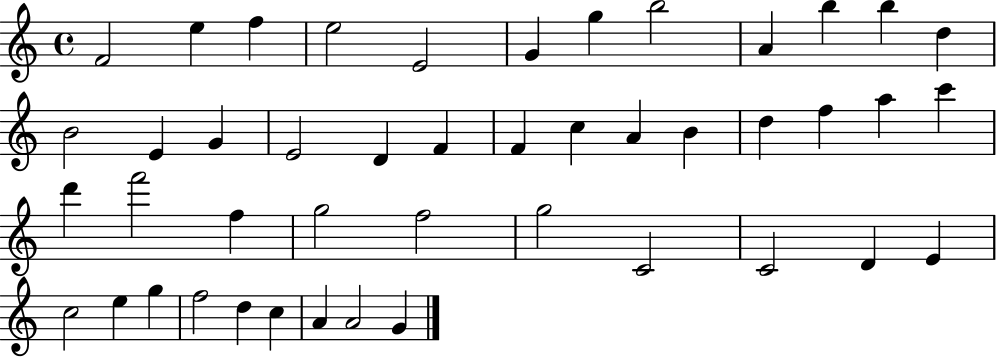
X:1
T:
M:C
L:1/8
K:C
F4 e2 f2 | e4 E4 | G2 g2 b4 | A2 b2 b2 d2 |
B4 E2 G2 | E4 D2 F2 | F2 c2 A2 B2 | d2 f2 a2 c'2 |
d'2 f'4 f2 | g4 f4 | g4 C4 | C4 D2 E2 |
c4 e2 g2 | f4 d2 c2 | A2 A4 G2 |]